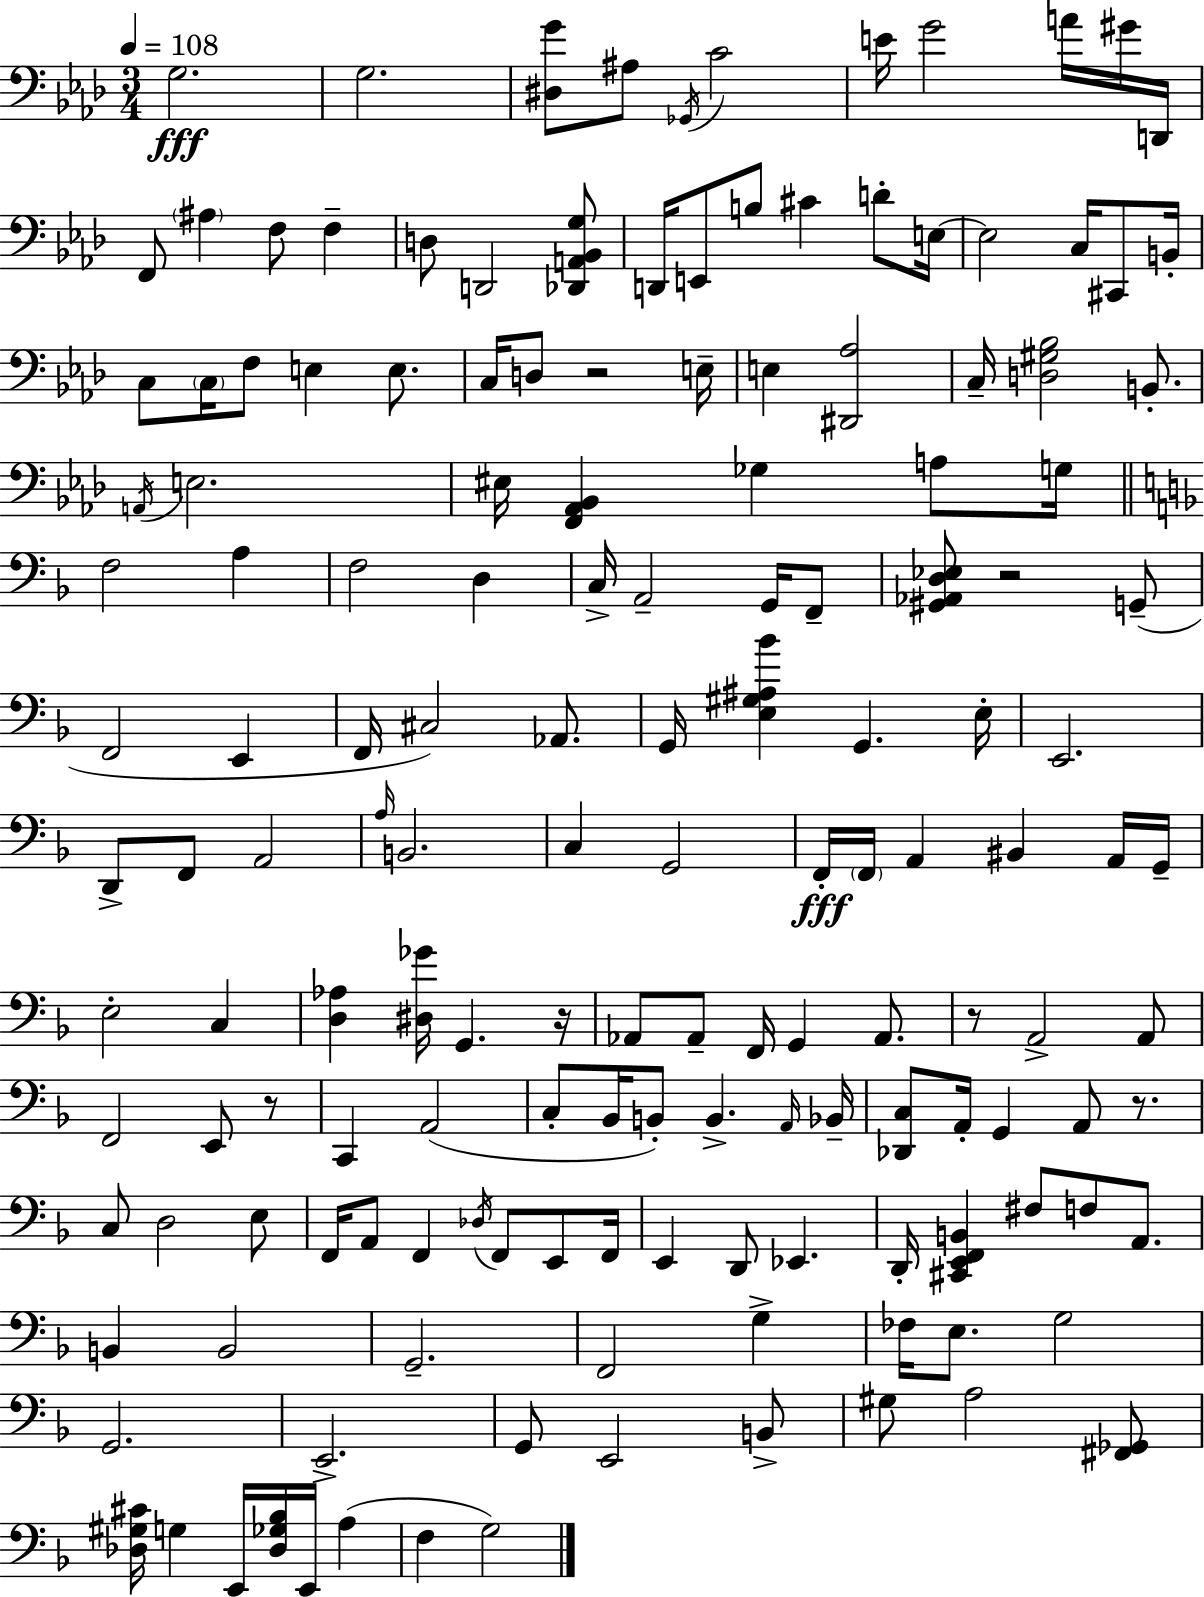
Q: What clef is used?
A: bass